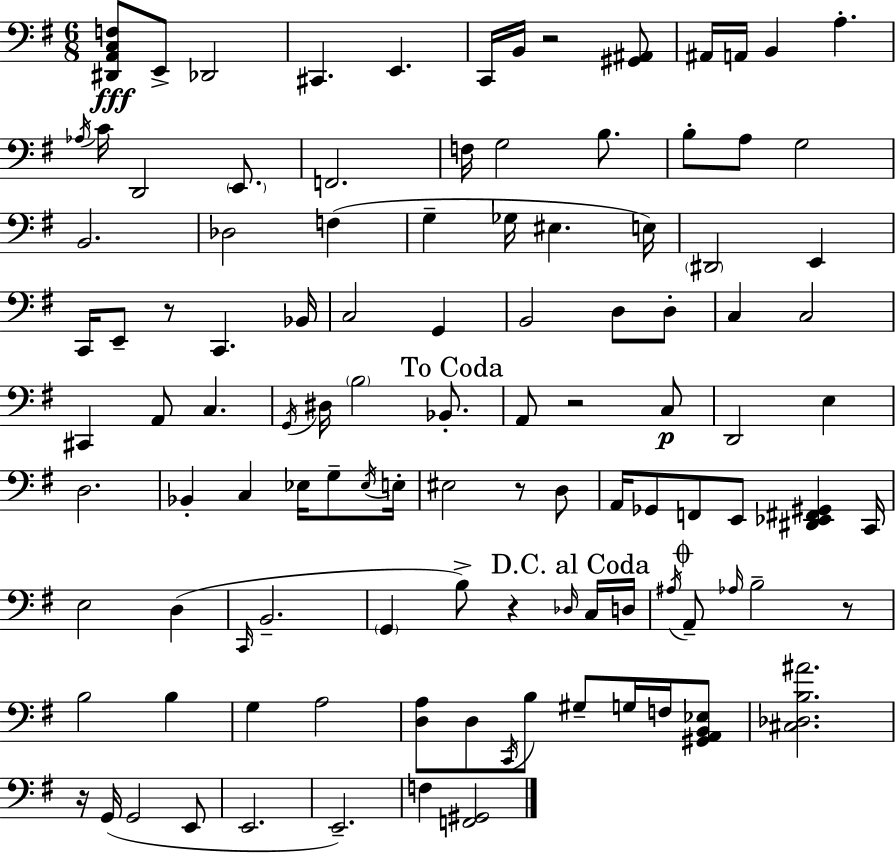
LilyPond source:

{
  \clef bass
  \numericTimeSignature
  \time 6/8
  \key e \minor
  <dis, a, c f>8\fff e,8-> des,2 | cis,4. e,4. | c,16 b,16 r2 <gis, ais,>8 | ais,16 a,16 b,4 a4.-. | \break \acciaccatura { aes16 } c'16 d,2 \parenthesize e,8. | f,2. | f16 g2 b8. | b8-. a8 g2 | \break b,2. | des2 f4( | g4-- ges16 eis4. e16) | \parenthesize dis,2 e,4 | \break c,16 e,8-- r8 c,4. bes,16 | c2 g,4 | b,2 d8 d8-. | c4 c2 | \break cis,4 a,8 c4. | \acciaccatura { g,16 } dis16 \parenthesize b2 bes,8.-. | \once \override Score.RehearsalMark.break-visibility = #begin-of-line-invisible \once \override Score.RehearsalMark.self-alignment-X = #RIGHT \mark "To Coda" a,8 r2 c8\p | d,2 e4 | \break d2. | bes,4-. c4 ees16 g8-- \acciaccatura { ees16 } e16-. | eis2 r8 d8 | a,16 ges,8 f,8 e,8 <dis, ees, fis, gis,>4 c,16 | \break e2 d4( | \grace { c,16 } b,2.-- | \parenthesize g,4 b8->) r4 \grace { des16 } c16 d16 | \once \override Score.RehearsalMark.break-visibility = #begin-of-line-invisible \once \override Score.RehearsalMark.self-alignment-X = #RIGHT \mark "D.C. al Coda" \acciaccatura { ais16 } <>^\markup { \musicglyph "scripts.coda" } a,8-- \grace { aes16 } b2-- r8 | \break b2 b4 | g4 a2 | <d a>8 d8 \acciaccatura { c,16 } b8 gis8-- g16 f16 <gis, a, b, ees>8 | <cis des b ais'>2. | \break r16 g,16( g,2 e,8 | e,2. | e,2.--) | f4 <f, gis,>2 | \break \bar "|."
}